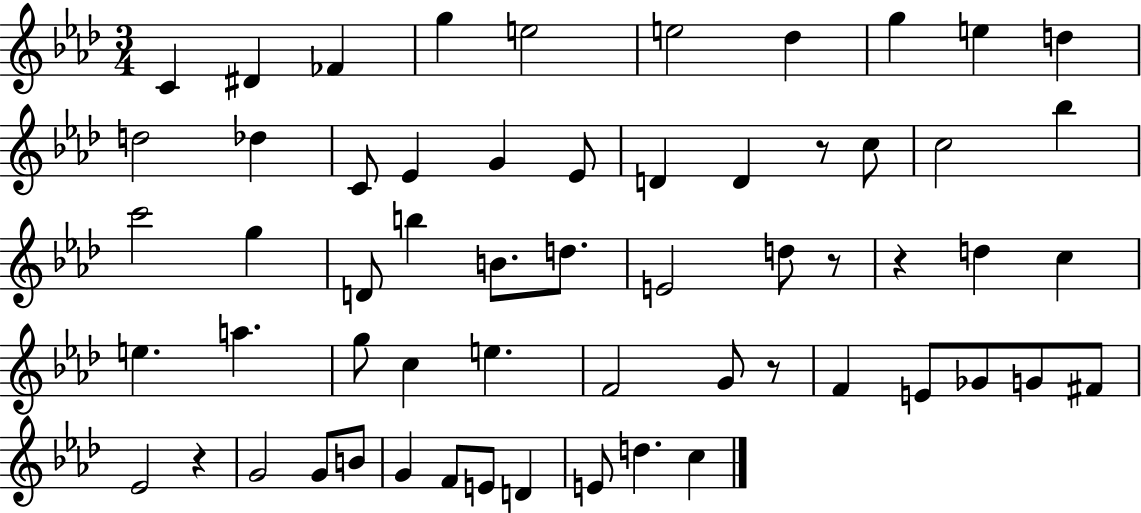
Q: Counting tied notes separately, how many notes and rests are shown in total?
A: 59